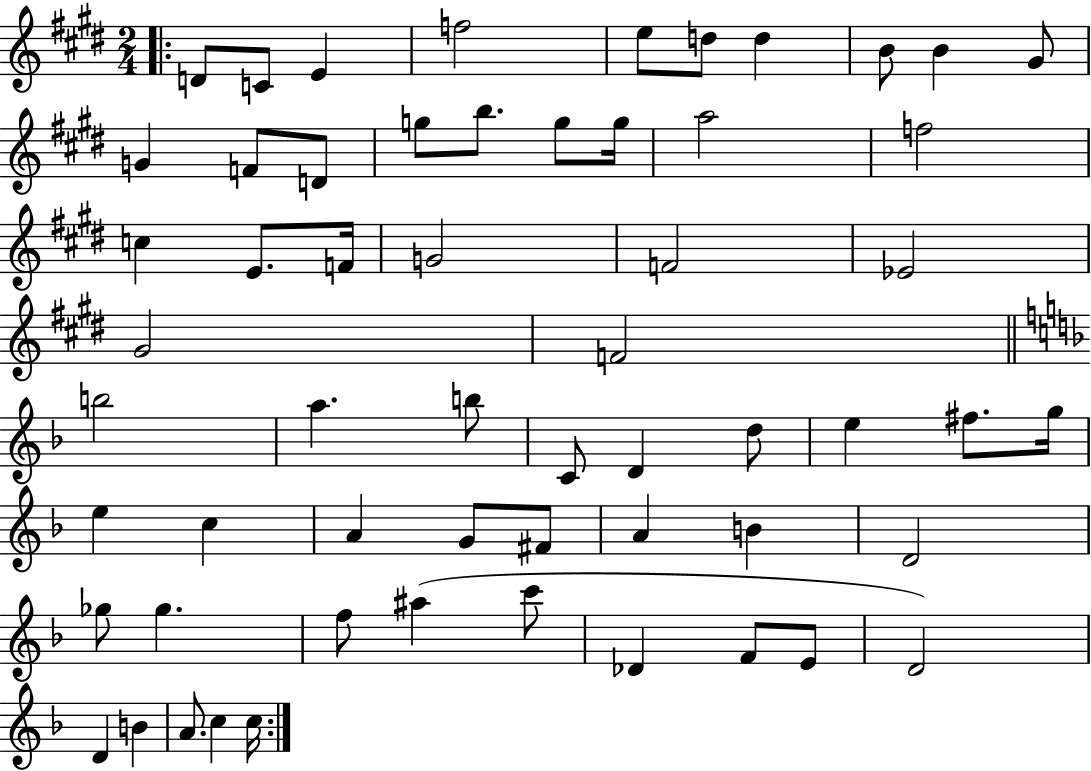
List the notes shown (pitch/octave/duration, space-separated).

D4/e C4/e E4/q F5/h E5/e D5/e D5/q B4/e B4/q G#4/e G4/q F4/e D4/e G5/e B5/e. G5/e G5/s A5/h F5/h C5/q E4/e. F4/s G4/h F4/h Eb4/h G#4/h F4/h B5/h A5/q. B5/e C4/e D4/q D5/e E5/q F#5/e. G5/s E5/q C5/q A4/q G4/e F#4/e A4/q B4/q D4/h Gb5/e Gb5/q. F5/e A#5/q C6/e Db4/q F4/e E4/e D4/h D4/q B4/q A4/e. C5/q C5/s